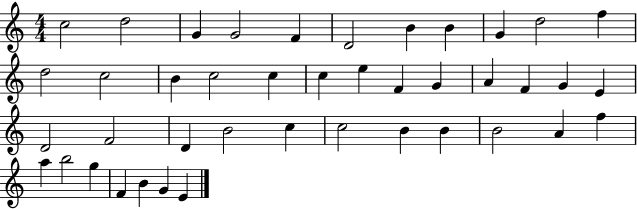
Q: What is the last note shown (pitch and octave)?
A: E4